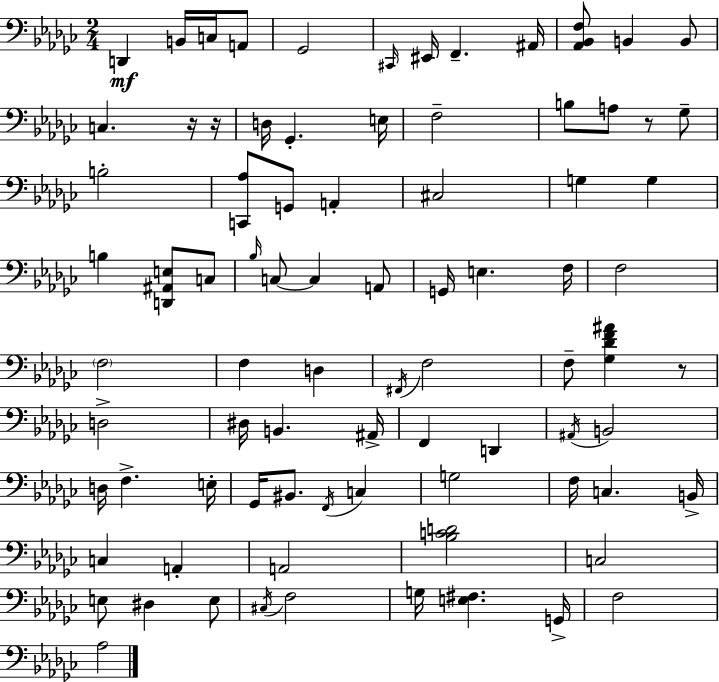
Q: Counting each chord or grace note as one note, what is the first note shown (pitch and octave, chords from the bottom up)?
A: D2